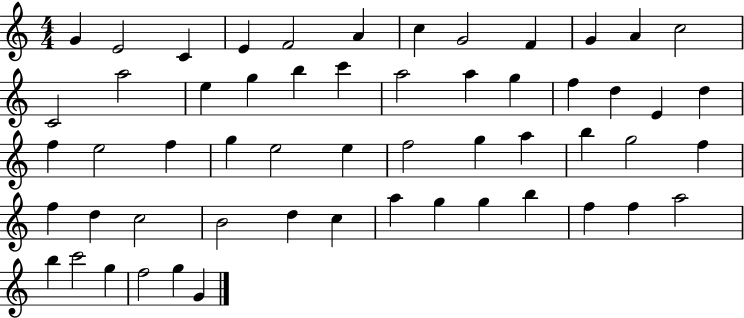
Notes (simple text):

G4/q E4/h C4/q E4/q F4/h A4/q C5/q G4/h F4/q G4/q A4/q C5/h C4/h A5/h E5/q G5/q B5/q C6/q A5/h A5/q G5/q F5/q D5/q E4/q D5/q F5/q E5/h F5/q G5/q E5/h E5/q F5/h G5/q A5/q B5/q G5/h F5/q F5/q D5/q C5/h B4/h D5/q C5/q A5/q G5/q G5/q B5/q F5/q F5/q A5/h B5/q C6/h G5/q F5/h G5/q G4/q